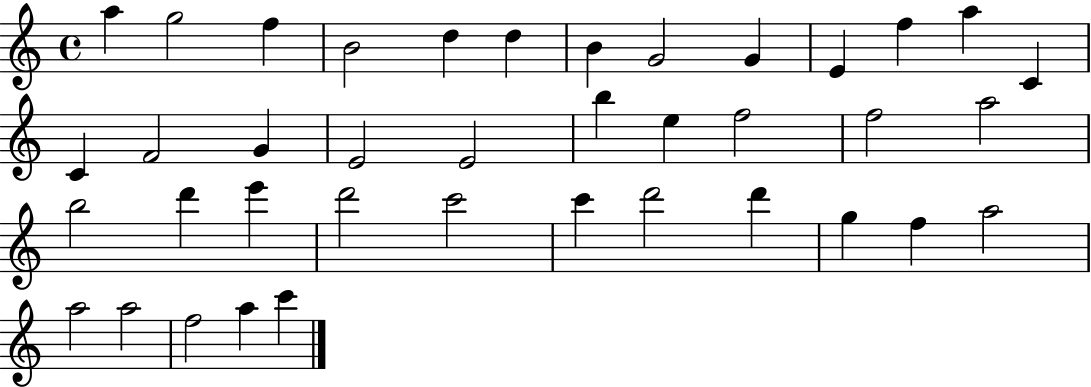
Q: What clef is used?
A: treble